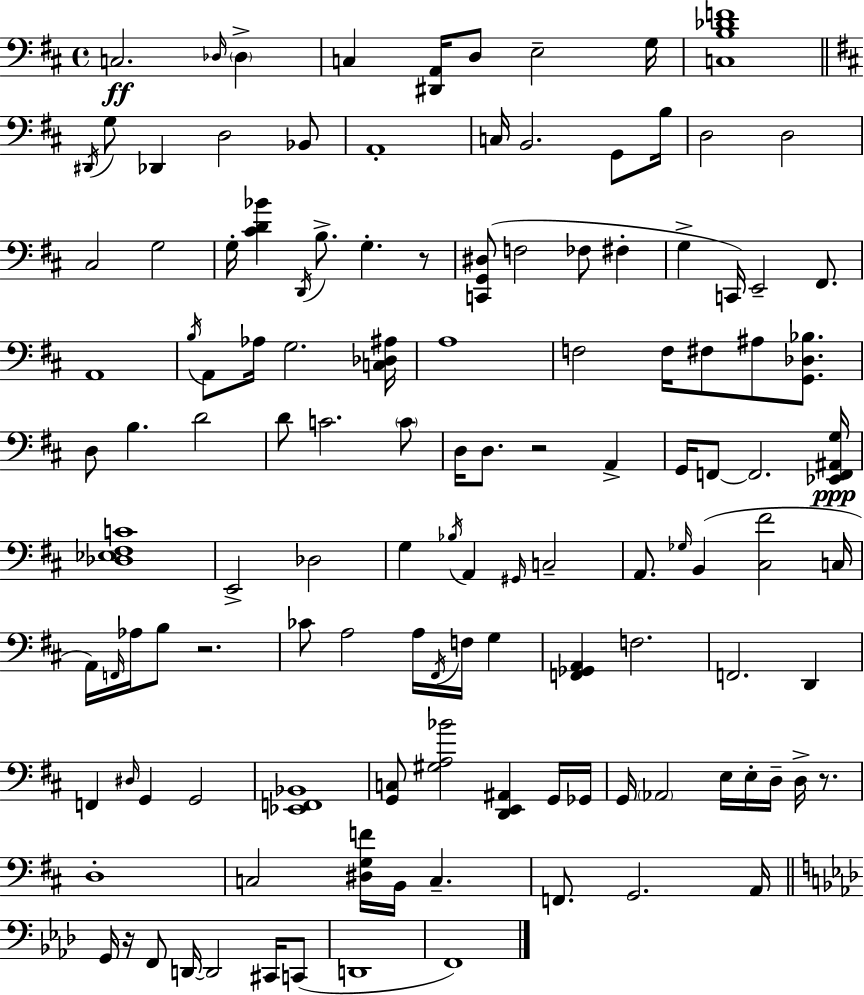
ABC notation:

X:1
T:
M:C
L:1/8
K:D clef=bass
!ff!=C,6 {_D,/2} !accent!_D,2 | =C,2 [^D,,A,,]/2 =D, !tenuto!E,4 G,/2 | [=C,B,_D=F]8 ||
K:Bm clef=bass
{/^D,,/2} G, _D,,2 =D,4 _B,, | .A,,8 | =C,/2 B,,6 G,, B,/2 | D,4 D,4 |
C,4 G,4 | .G,/2 [CD_B]2 {/D,,/2} !accent!=B,3/2 .G,3 z | ([=C,,G,,^D,] =F,4 _F, .^F,2 | !accent!G,2 =C,,/2) !tenuto!E,,4 F,,3/2 |
A,,8 | {/B,/2} A,, _A,/2 G,6 [=C,_D,^A,]/2 | A,8 | =F,4 =F,/2 ^F, ^A, [G,,_D,_B,]3/2 |
D, B,3 D4 | D =C6 =C | D,/2 D,3/2 z4 !accent!A,,2 | G,,/2 =F,,- =F,,6 !ppp![_E,,=F,,^A,,G,]/2 |
[_D,_E,F,=C]8 | !accent!E,,4 _D,4 | G,2 {/_B,/2} A,,2 {^G,,/2} !tenuto!=C,4 | A,,3/2 {_G,/2} (B,,2 [C,F]4 =C,/2 |
A,,/2) {=F,,/2} _A,/2 B, z6 | _C A,4 A,/2 {/F,,/2} =F,/2 G,2 | [=F,,_G,,A,,]2 =F,6 | =F,,6 D,,2 |
=F,,2 {^D,/2} G,,2 G,,4 | [_E,,=F,,_B,,]8 | [G,,=C,] [^G,A,_B]4 [D,,E,,^A,,]2 =G,,/2 _G,,/2 | G,,/2 _A,,4 E,/2 .E,/2 !tenuto!D,/2 !accent!D,/2 z3/2 |
.D,8 | =C,4 [^D,G,=F]/2 B,,/2 !tenuto!=C,3 | =F,,3/2 G,,6 A,,/2 ||
K:Fm clef=bass
G,,/2 z/2 F,, =D,,/2- =D,,4 ^C,,/2 (=C,, | =D,,8 | F,,8) |]